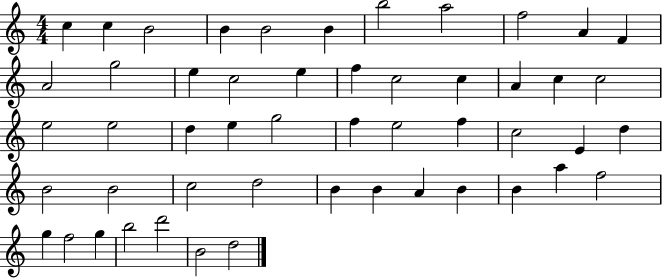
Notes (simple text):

C5/q C5/q B4/h B4/q B4/h B4/q B5/h A5/h F5/h A4/q F4/q A4/h G5/h E5/q C5/h E5/q F5/q C5/h C5/q A4/q C5/q C5/h E5/h E5/h D5/q E5/q G5/h F5/q E5/h F5/q C5/h E4/q D5/q B4/h B4/h C5/h D5/h B4/q B4/q A4/q B4/q B4/q A5/q F5/h G5/q F5/h G5/q B5/h D6/h B4/h D5/h